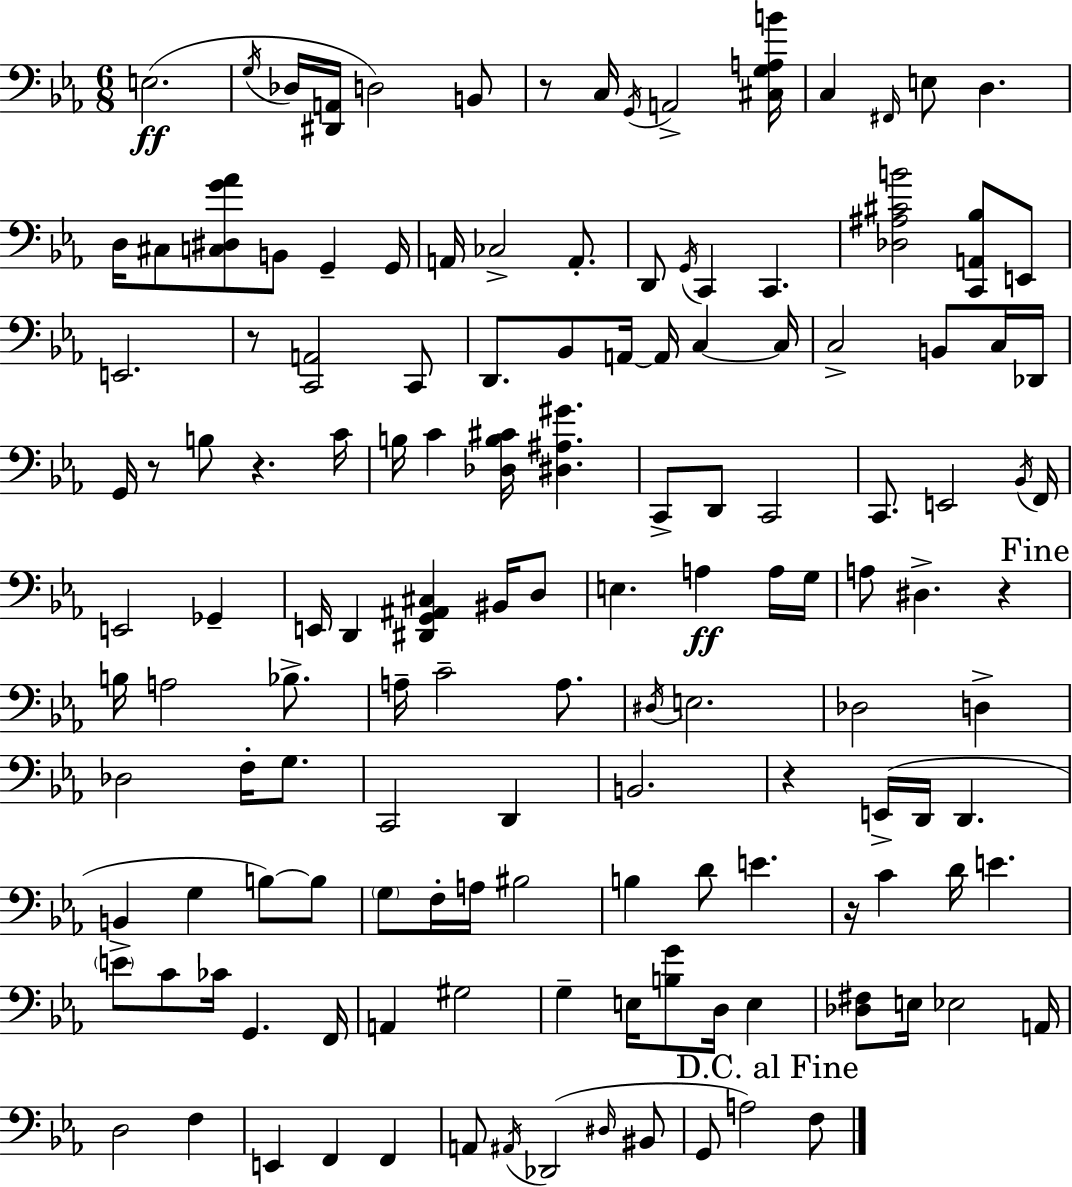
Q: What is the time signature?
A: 6/8